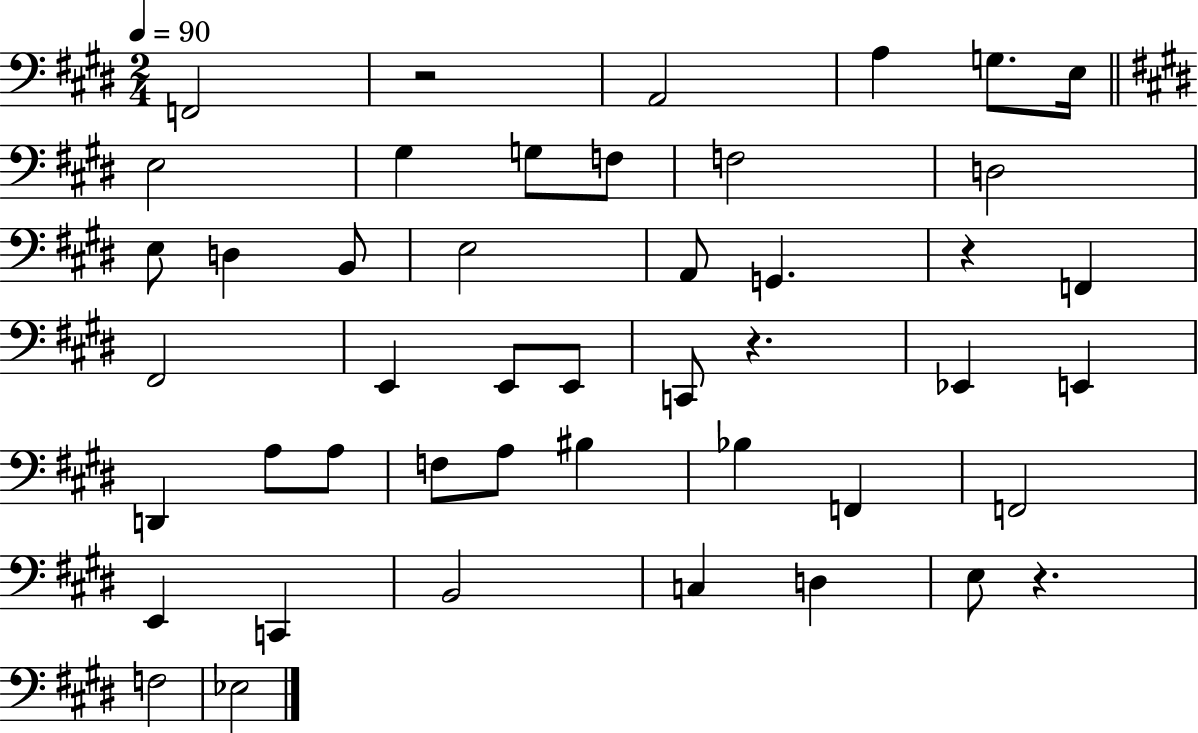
X:1
T:
M:2/4
L:1/8
Q:1/4=90
K:E clef=bass
=F,,4 | z4 | A,,4 | A,2 =G,3/2 E,/2 ||
K:E clef=bass
E,4 | G,2 =G, =F, | =F,4 | =D,4 |
E, =D,2 B,, | E,4 | A,, =G,,3 | z2 =F,,2 |
F,,4 | E,,2 E,, E,, | =C,, z3 | _E,,2 =E,,2 |
=D,,2 A, A, | =F, A, ^B,2 | _B,2 =F,,2 | =F,,4 |
E,,2 =C,,2 | B,,4 | =C,2 =D,2 | E, z3 |
=F,4 | _E,4 |]